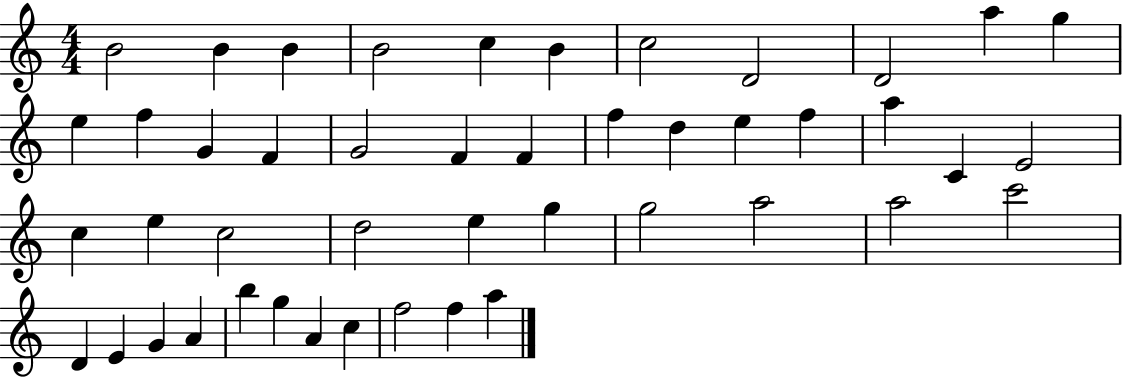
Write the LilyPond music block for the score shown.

{
  \clef treble
  \numericTimeSignature
  \time 4/4
  \key c \major
  b'2 b'4 b'4 | b'2 c''4 b'4 | c''2 d'2 | d'2 a''4 g''4 | \break e''4 f''4 g'4 f'4 | g'2 f'4 f'4 | f''4 d''4 e''4 f''4 | a''4 c'4 e'2 | \break c''4 e''4 c''2 | d''2 e''4 g''4 | g''2 a''2 | a''2 c'''2 | \break d'4 e'4 g'4 a'4 | b''4 g''4 a'4 c''4 | f''2 f''4 a''4 | \bar "|."
}